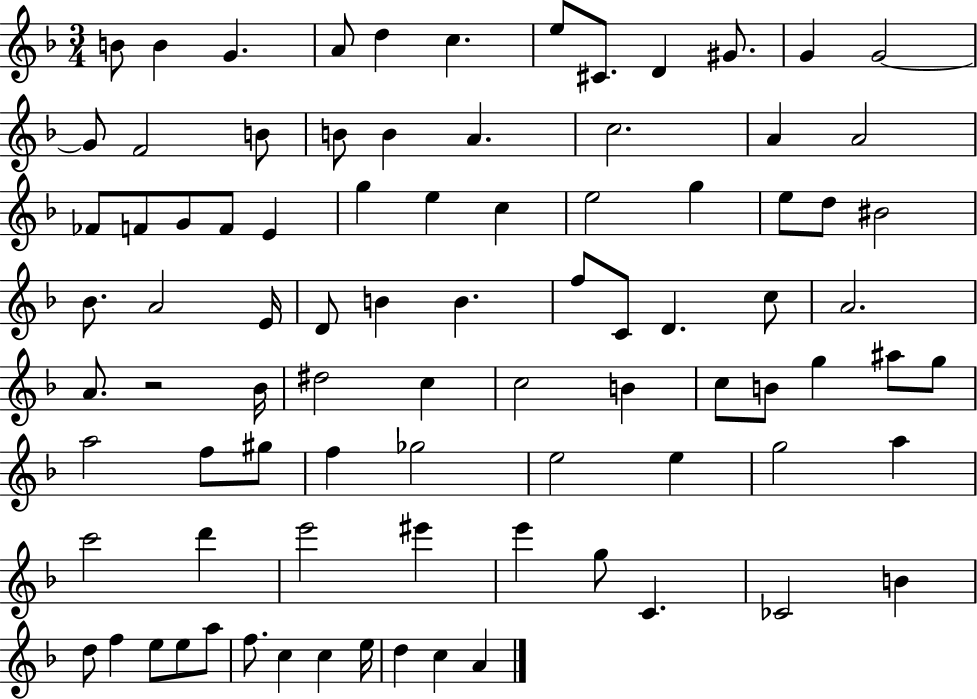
{
  \clef treble
  \numericTimeSignature
  \time 3/4
  \key f \major
  b'8 b'4 g'4. | a'8 d''4 c''4. | e''8 cis'8. d'4 gis'8. | g'4 g'2~ | \break g'8 f'2 b'8 | b'8 b'4 a'4. | c''2. | a'4 a'2 | \break fes'8 f'8 g'8 f'8 e'4 | g''4 e''4 c''4 | e''2 g''4 | e''8 d''8 bis'2 | \break bes'8. a'2 e'16 | d'8 b'4 b'4. | f''8 c'8 d'4. c''8 | a'2. | \break a'8. r2 bes'16 | dis''2 c''4 | c''2 b'4 | c''8 b'8 g''4 ais''8 g''8 | \break a''2 f''8 gis''8 | f''4 ges''2 | e''2 e''4 | g''2 a''4 | \break c'''2 d'''4 | e'''2 eis'''4 | e'''4 g''8 c'4. | ces'2 b'4 | \break d''8 f''4 e''8 e''8 a''8 | f''8. c''4 c''4 e''16 | d''4 c''4 a'4 | \bar "|."
}